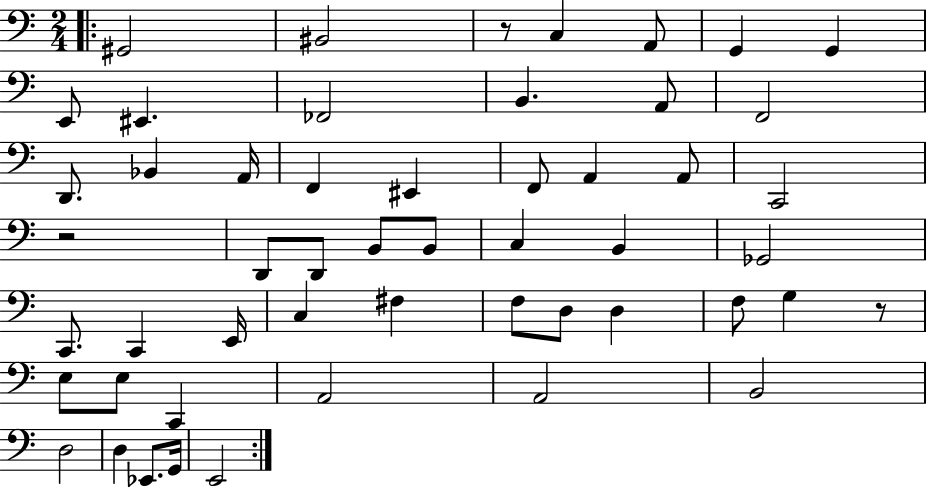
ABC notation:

X:1
T:
M:2/4
L:1/8
K:C clef=bass
|: ^G,,4 | ^B,,4 | z C,2 A,, | G,,2 G,,2 |
E,, ^E,,3 | _F,,4 | B,,3 A,, | F,,4 |
D,,3/2 _B,,2 A,,/2 | F,,2 ^E,,2 | F,, A,,2 A,, | C,,4 |
z4 | D,, D,, B,, B,, | C,2 B,,2 | _G,,4 |
C,,3/2 C,,2 E,,/2 | C,2 ^F,2 | F, D, D,2 | F, G,2 z |
E, E, C,,2 | A,,4 | A,,4 | B,,4 |
D,4 | D,2 _E,,3/2 G,,/2 | E,,4 :|